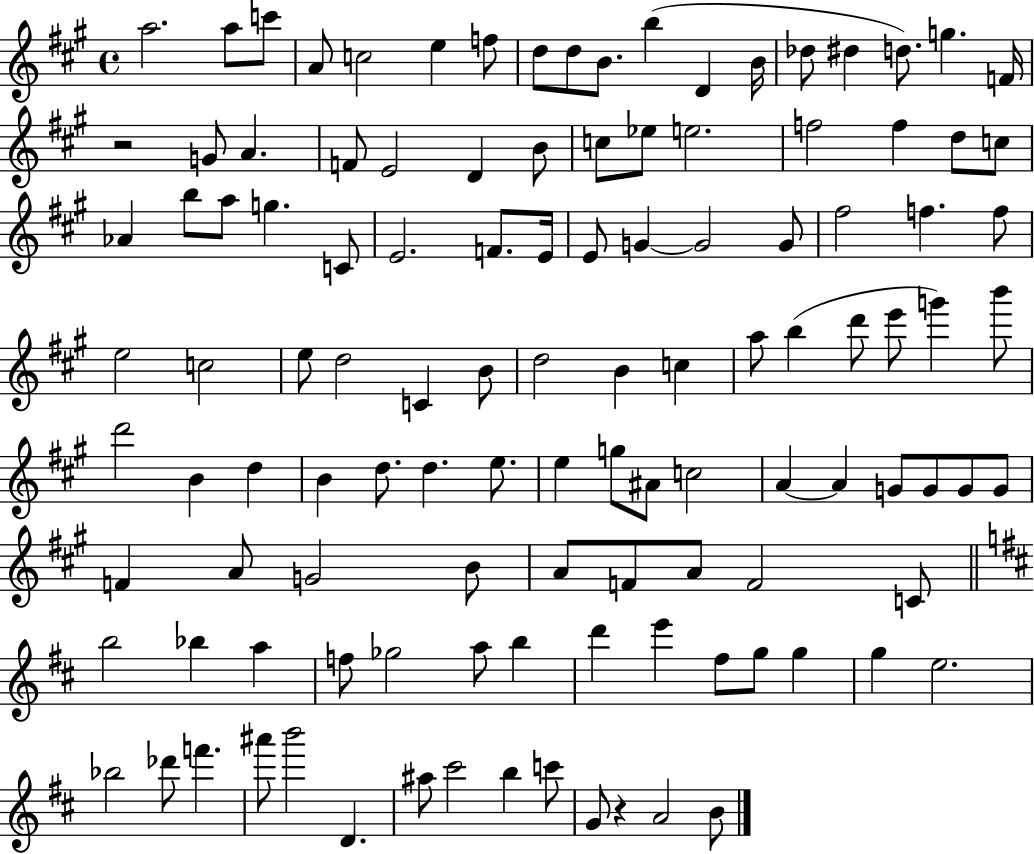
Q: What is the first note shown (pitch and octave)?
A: A5